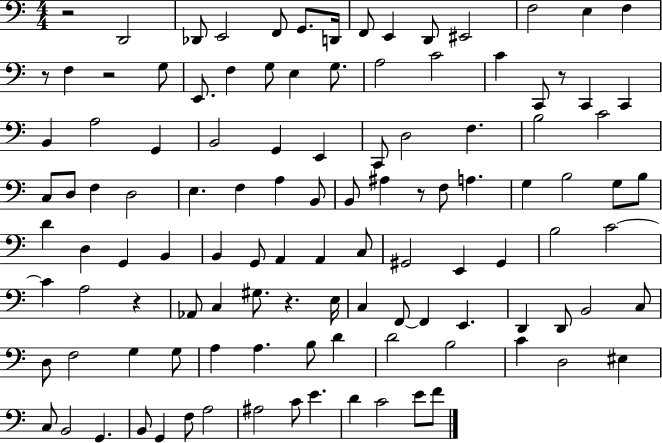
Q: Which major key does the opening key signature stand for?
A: C major